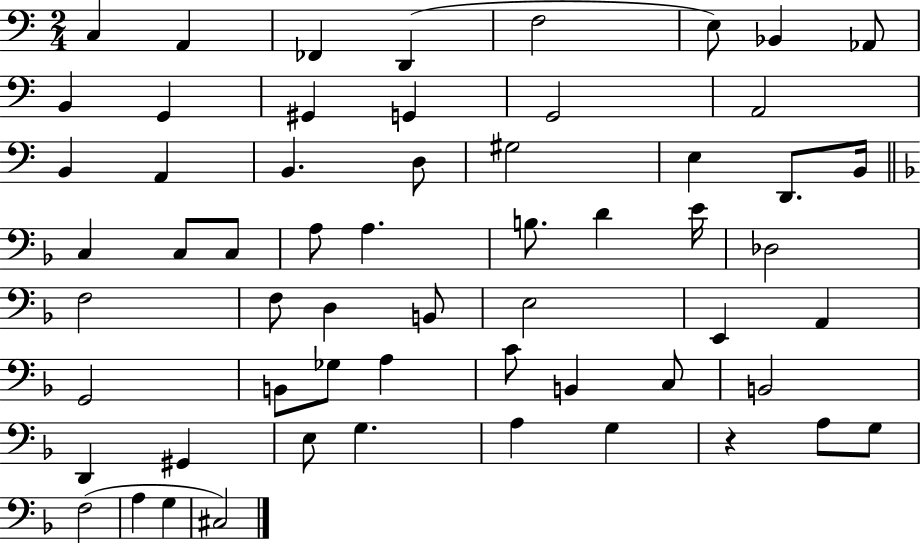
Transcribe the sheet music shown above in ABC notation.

X:1
T:
M:2/4
L:1/8
K:C clef=bass
C,2 A,,2 | _F,,2 (D,,2 | F,4 | E,) _B,,2 _A,, |
B,,2 G,,2 | ^G,,2 =G,,2 | G,,4 | A,,4 |
B,,2 A,,2 | B,,3 D, | ^G,4 | E,2 D,,3/2 B,,/2 ||
K:Dm clef=bass
C,2 C, C, | A, A,3 | =B,3/2 D2 E/2 | _D,4 |
F,4 | F, D,2 =B,, | E,4 | E,,2 A,,2 |
G,,4 | =B,, _G, A,2 | C =B,,2 C, | =B,,4 |
D,,2 ^G,,2 | E, G,3 | A,2 G,2 | z2 A, G, |
(F,4 | A,2 G,2 | ^C,4) |]